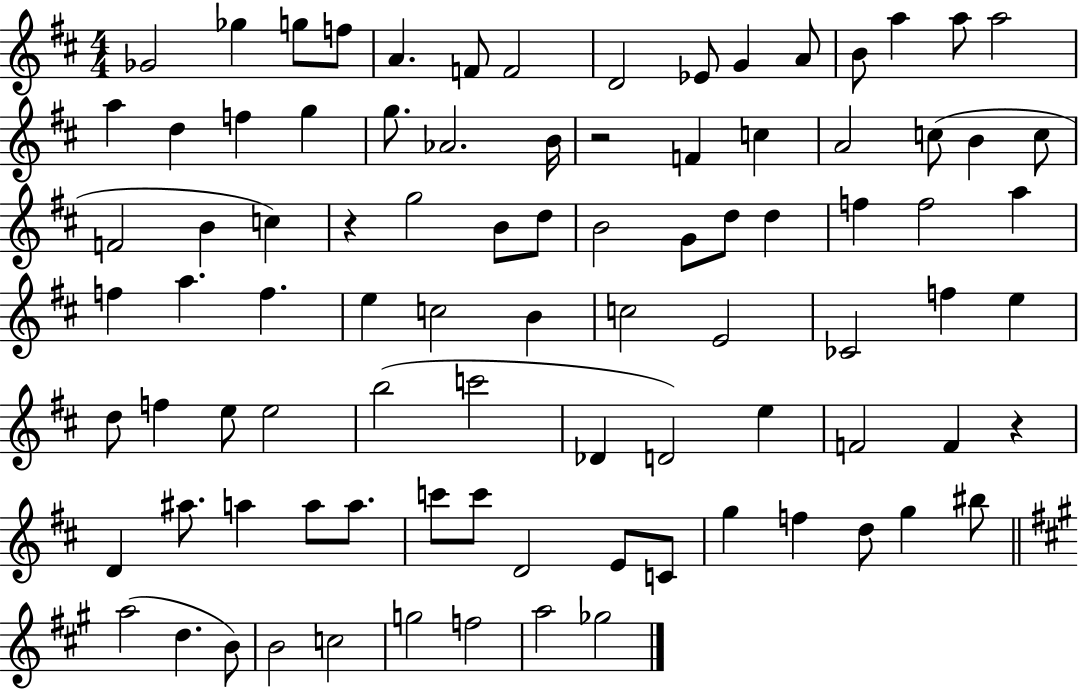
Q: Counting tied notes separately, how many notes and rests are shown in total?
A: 90